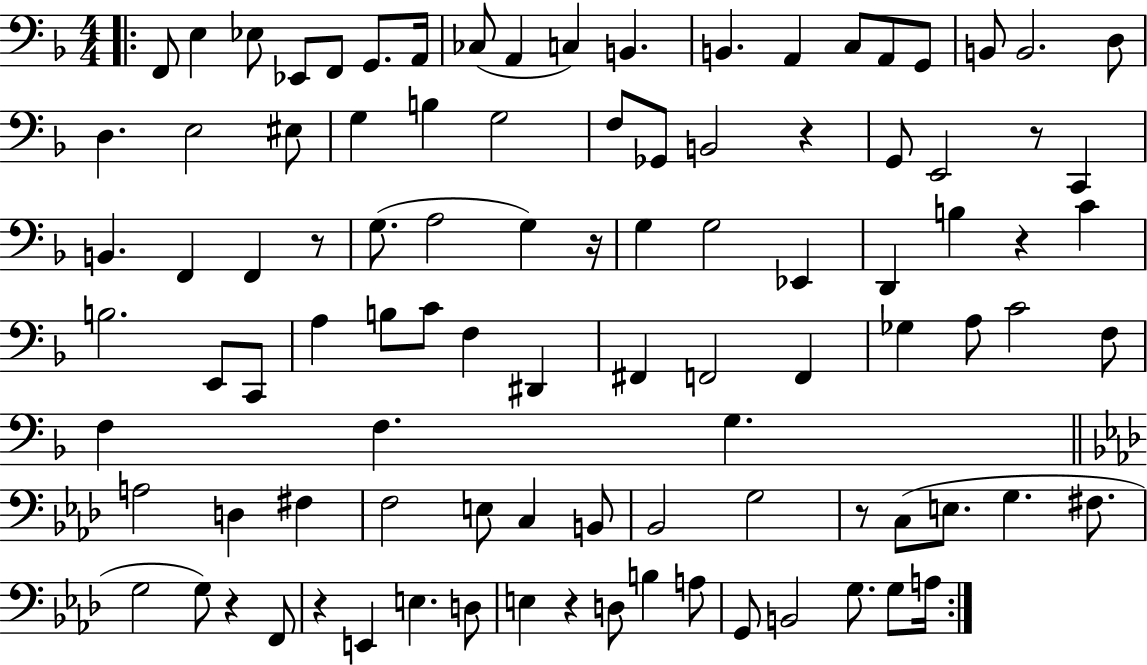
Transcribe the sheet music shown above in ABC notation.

X:1
T:
M:4/4
L:1/8
K:F clef=bass
|: F,, E,2 _E, _E,, F,, G,,3/2 A,,/2 | (_C, A,,2 =C,2) =B,,3 | =B,,3 A,,2 C, A,, G,, | =B,, =B,,6 D, |
D,3 E,4 ^E, | G,2 =B,2 G,4 | F, _G,, =B,,4 z2 | G,, E,,4 z C,,2 |
=B,,3 F,,2 F,,2 z | (G,3/2 A,4 G,2) z/2 | G,2 G,4 _E,,2 | D,,2 =B,2 z2 C2 |
=B,6 E,, C,, | A,2 =B, C F,2 ^D,,2 | ^F,,2 =F,,4 =F,,2 | _G,2 A, C4 F, |
F,2 F,3 G,3 ||
K:Ab clef=bass
=A,4 =D,2 ^F,2 | F,4 =E, C,2 =B,, | B,,4 G,4 | z (C, =E,3/2 G,3 ^F,3/2 |
G,4 G,) z2 F,, | z2 =E,,2 =E,3 =D, | =E,2 z2 =D, =B,2 =A, | G,, =B,,4 G,3/2 G, =A,/2 :|